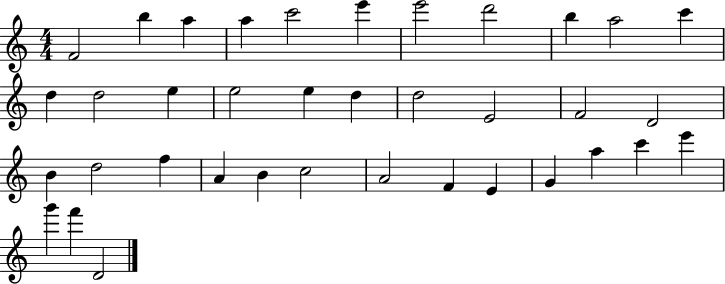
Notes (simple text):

F4/h B5/q A5/q A5/q C6/h E6/q E6/h D6/h B5/q A5/h C6/q D5/q D5/h E5/q E5/h E5/q D5/q D5/h E4/h F4/h D4/h B4/q D5/h F5/q A4/q B4/q C5/h A4/h F4/q E4/q G4/q A5/q C6/q E6/q G6/q F6/q D4/h